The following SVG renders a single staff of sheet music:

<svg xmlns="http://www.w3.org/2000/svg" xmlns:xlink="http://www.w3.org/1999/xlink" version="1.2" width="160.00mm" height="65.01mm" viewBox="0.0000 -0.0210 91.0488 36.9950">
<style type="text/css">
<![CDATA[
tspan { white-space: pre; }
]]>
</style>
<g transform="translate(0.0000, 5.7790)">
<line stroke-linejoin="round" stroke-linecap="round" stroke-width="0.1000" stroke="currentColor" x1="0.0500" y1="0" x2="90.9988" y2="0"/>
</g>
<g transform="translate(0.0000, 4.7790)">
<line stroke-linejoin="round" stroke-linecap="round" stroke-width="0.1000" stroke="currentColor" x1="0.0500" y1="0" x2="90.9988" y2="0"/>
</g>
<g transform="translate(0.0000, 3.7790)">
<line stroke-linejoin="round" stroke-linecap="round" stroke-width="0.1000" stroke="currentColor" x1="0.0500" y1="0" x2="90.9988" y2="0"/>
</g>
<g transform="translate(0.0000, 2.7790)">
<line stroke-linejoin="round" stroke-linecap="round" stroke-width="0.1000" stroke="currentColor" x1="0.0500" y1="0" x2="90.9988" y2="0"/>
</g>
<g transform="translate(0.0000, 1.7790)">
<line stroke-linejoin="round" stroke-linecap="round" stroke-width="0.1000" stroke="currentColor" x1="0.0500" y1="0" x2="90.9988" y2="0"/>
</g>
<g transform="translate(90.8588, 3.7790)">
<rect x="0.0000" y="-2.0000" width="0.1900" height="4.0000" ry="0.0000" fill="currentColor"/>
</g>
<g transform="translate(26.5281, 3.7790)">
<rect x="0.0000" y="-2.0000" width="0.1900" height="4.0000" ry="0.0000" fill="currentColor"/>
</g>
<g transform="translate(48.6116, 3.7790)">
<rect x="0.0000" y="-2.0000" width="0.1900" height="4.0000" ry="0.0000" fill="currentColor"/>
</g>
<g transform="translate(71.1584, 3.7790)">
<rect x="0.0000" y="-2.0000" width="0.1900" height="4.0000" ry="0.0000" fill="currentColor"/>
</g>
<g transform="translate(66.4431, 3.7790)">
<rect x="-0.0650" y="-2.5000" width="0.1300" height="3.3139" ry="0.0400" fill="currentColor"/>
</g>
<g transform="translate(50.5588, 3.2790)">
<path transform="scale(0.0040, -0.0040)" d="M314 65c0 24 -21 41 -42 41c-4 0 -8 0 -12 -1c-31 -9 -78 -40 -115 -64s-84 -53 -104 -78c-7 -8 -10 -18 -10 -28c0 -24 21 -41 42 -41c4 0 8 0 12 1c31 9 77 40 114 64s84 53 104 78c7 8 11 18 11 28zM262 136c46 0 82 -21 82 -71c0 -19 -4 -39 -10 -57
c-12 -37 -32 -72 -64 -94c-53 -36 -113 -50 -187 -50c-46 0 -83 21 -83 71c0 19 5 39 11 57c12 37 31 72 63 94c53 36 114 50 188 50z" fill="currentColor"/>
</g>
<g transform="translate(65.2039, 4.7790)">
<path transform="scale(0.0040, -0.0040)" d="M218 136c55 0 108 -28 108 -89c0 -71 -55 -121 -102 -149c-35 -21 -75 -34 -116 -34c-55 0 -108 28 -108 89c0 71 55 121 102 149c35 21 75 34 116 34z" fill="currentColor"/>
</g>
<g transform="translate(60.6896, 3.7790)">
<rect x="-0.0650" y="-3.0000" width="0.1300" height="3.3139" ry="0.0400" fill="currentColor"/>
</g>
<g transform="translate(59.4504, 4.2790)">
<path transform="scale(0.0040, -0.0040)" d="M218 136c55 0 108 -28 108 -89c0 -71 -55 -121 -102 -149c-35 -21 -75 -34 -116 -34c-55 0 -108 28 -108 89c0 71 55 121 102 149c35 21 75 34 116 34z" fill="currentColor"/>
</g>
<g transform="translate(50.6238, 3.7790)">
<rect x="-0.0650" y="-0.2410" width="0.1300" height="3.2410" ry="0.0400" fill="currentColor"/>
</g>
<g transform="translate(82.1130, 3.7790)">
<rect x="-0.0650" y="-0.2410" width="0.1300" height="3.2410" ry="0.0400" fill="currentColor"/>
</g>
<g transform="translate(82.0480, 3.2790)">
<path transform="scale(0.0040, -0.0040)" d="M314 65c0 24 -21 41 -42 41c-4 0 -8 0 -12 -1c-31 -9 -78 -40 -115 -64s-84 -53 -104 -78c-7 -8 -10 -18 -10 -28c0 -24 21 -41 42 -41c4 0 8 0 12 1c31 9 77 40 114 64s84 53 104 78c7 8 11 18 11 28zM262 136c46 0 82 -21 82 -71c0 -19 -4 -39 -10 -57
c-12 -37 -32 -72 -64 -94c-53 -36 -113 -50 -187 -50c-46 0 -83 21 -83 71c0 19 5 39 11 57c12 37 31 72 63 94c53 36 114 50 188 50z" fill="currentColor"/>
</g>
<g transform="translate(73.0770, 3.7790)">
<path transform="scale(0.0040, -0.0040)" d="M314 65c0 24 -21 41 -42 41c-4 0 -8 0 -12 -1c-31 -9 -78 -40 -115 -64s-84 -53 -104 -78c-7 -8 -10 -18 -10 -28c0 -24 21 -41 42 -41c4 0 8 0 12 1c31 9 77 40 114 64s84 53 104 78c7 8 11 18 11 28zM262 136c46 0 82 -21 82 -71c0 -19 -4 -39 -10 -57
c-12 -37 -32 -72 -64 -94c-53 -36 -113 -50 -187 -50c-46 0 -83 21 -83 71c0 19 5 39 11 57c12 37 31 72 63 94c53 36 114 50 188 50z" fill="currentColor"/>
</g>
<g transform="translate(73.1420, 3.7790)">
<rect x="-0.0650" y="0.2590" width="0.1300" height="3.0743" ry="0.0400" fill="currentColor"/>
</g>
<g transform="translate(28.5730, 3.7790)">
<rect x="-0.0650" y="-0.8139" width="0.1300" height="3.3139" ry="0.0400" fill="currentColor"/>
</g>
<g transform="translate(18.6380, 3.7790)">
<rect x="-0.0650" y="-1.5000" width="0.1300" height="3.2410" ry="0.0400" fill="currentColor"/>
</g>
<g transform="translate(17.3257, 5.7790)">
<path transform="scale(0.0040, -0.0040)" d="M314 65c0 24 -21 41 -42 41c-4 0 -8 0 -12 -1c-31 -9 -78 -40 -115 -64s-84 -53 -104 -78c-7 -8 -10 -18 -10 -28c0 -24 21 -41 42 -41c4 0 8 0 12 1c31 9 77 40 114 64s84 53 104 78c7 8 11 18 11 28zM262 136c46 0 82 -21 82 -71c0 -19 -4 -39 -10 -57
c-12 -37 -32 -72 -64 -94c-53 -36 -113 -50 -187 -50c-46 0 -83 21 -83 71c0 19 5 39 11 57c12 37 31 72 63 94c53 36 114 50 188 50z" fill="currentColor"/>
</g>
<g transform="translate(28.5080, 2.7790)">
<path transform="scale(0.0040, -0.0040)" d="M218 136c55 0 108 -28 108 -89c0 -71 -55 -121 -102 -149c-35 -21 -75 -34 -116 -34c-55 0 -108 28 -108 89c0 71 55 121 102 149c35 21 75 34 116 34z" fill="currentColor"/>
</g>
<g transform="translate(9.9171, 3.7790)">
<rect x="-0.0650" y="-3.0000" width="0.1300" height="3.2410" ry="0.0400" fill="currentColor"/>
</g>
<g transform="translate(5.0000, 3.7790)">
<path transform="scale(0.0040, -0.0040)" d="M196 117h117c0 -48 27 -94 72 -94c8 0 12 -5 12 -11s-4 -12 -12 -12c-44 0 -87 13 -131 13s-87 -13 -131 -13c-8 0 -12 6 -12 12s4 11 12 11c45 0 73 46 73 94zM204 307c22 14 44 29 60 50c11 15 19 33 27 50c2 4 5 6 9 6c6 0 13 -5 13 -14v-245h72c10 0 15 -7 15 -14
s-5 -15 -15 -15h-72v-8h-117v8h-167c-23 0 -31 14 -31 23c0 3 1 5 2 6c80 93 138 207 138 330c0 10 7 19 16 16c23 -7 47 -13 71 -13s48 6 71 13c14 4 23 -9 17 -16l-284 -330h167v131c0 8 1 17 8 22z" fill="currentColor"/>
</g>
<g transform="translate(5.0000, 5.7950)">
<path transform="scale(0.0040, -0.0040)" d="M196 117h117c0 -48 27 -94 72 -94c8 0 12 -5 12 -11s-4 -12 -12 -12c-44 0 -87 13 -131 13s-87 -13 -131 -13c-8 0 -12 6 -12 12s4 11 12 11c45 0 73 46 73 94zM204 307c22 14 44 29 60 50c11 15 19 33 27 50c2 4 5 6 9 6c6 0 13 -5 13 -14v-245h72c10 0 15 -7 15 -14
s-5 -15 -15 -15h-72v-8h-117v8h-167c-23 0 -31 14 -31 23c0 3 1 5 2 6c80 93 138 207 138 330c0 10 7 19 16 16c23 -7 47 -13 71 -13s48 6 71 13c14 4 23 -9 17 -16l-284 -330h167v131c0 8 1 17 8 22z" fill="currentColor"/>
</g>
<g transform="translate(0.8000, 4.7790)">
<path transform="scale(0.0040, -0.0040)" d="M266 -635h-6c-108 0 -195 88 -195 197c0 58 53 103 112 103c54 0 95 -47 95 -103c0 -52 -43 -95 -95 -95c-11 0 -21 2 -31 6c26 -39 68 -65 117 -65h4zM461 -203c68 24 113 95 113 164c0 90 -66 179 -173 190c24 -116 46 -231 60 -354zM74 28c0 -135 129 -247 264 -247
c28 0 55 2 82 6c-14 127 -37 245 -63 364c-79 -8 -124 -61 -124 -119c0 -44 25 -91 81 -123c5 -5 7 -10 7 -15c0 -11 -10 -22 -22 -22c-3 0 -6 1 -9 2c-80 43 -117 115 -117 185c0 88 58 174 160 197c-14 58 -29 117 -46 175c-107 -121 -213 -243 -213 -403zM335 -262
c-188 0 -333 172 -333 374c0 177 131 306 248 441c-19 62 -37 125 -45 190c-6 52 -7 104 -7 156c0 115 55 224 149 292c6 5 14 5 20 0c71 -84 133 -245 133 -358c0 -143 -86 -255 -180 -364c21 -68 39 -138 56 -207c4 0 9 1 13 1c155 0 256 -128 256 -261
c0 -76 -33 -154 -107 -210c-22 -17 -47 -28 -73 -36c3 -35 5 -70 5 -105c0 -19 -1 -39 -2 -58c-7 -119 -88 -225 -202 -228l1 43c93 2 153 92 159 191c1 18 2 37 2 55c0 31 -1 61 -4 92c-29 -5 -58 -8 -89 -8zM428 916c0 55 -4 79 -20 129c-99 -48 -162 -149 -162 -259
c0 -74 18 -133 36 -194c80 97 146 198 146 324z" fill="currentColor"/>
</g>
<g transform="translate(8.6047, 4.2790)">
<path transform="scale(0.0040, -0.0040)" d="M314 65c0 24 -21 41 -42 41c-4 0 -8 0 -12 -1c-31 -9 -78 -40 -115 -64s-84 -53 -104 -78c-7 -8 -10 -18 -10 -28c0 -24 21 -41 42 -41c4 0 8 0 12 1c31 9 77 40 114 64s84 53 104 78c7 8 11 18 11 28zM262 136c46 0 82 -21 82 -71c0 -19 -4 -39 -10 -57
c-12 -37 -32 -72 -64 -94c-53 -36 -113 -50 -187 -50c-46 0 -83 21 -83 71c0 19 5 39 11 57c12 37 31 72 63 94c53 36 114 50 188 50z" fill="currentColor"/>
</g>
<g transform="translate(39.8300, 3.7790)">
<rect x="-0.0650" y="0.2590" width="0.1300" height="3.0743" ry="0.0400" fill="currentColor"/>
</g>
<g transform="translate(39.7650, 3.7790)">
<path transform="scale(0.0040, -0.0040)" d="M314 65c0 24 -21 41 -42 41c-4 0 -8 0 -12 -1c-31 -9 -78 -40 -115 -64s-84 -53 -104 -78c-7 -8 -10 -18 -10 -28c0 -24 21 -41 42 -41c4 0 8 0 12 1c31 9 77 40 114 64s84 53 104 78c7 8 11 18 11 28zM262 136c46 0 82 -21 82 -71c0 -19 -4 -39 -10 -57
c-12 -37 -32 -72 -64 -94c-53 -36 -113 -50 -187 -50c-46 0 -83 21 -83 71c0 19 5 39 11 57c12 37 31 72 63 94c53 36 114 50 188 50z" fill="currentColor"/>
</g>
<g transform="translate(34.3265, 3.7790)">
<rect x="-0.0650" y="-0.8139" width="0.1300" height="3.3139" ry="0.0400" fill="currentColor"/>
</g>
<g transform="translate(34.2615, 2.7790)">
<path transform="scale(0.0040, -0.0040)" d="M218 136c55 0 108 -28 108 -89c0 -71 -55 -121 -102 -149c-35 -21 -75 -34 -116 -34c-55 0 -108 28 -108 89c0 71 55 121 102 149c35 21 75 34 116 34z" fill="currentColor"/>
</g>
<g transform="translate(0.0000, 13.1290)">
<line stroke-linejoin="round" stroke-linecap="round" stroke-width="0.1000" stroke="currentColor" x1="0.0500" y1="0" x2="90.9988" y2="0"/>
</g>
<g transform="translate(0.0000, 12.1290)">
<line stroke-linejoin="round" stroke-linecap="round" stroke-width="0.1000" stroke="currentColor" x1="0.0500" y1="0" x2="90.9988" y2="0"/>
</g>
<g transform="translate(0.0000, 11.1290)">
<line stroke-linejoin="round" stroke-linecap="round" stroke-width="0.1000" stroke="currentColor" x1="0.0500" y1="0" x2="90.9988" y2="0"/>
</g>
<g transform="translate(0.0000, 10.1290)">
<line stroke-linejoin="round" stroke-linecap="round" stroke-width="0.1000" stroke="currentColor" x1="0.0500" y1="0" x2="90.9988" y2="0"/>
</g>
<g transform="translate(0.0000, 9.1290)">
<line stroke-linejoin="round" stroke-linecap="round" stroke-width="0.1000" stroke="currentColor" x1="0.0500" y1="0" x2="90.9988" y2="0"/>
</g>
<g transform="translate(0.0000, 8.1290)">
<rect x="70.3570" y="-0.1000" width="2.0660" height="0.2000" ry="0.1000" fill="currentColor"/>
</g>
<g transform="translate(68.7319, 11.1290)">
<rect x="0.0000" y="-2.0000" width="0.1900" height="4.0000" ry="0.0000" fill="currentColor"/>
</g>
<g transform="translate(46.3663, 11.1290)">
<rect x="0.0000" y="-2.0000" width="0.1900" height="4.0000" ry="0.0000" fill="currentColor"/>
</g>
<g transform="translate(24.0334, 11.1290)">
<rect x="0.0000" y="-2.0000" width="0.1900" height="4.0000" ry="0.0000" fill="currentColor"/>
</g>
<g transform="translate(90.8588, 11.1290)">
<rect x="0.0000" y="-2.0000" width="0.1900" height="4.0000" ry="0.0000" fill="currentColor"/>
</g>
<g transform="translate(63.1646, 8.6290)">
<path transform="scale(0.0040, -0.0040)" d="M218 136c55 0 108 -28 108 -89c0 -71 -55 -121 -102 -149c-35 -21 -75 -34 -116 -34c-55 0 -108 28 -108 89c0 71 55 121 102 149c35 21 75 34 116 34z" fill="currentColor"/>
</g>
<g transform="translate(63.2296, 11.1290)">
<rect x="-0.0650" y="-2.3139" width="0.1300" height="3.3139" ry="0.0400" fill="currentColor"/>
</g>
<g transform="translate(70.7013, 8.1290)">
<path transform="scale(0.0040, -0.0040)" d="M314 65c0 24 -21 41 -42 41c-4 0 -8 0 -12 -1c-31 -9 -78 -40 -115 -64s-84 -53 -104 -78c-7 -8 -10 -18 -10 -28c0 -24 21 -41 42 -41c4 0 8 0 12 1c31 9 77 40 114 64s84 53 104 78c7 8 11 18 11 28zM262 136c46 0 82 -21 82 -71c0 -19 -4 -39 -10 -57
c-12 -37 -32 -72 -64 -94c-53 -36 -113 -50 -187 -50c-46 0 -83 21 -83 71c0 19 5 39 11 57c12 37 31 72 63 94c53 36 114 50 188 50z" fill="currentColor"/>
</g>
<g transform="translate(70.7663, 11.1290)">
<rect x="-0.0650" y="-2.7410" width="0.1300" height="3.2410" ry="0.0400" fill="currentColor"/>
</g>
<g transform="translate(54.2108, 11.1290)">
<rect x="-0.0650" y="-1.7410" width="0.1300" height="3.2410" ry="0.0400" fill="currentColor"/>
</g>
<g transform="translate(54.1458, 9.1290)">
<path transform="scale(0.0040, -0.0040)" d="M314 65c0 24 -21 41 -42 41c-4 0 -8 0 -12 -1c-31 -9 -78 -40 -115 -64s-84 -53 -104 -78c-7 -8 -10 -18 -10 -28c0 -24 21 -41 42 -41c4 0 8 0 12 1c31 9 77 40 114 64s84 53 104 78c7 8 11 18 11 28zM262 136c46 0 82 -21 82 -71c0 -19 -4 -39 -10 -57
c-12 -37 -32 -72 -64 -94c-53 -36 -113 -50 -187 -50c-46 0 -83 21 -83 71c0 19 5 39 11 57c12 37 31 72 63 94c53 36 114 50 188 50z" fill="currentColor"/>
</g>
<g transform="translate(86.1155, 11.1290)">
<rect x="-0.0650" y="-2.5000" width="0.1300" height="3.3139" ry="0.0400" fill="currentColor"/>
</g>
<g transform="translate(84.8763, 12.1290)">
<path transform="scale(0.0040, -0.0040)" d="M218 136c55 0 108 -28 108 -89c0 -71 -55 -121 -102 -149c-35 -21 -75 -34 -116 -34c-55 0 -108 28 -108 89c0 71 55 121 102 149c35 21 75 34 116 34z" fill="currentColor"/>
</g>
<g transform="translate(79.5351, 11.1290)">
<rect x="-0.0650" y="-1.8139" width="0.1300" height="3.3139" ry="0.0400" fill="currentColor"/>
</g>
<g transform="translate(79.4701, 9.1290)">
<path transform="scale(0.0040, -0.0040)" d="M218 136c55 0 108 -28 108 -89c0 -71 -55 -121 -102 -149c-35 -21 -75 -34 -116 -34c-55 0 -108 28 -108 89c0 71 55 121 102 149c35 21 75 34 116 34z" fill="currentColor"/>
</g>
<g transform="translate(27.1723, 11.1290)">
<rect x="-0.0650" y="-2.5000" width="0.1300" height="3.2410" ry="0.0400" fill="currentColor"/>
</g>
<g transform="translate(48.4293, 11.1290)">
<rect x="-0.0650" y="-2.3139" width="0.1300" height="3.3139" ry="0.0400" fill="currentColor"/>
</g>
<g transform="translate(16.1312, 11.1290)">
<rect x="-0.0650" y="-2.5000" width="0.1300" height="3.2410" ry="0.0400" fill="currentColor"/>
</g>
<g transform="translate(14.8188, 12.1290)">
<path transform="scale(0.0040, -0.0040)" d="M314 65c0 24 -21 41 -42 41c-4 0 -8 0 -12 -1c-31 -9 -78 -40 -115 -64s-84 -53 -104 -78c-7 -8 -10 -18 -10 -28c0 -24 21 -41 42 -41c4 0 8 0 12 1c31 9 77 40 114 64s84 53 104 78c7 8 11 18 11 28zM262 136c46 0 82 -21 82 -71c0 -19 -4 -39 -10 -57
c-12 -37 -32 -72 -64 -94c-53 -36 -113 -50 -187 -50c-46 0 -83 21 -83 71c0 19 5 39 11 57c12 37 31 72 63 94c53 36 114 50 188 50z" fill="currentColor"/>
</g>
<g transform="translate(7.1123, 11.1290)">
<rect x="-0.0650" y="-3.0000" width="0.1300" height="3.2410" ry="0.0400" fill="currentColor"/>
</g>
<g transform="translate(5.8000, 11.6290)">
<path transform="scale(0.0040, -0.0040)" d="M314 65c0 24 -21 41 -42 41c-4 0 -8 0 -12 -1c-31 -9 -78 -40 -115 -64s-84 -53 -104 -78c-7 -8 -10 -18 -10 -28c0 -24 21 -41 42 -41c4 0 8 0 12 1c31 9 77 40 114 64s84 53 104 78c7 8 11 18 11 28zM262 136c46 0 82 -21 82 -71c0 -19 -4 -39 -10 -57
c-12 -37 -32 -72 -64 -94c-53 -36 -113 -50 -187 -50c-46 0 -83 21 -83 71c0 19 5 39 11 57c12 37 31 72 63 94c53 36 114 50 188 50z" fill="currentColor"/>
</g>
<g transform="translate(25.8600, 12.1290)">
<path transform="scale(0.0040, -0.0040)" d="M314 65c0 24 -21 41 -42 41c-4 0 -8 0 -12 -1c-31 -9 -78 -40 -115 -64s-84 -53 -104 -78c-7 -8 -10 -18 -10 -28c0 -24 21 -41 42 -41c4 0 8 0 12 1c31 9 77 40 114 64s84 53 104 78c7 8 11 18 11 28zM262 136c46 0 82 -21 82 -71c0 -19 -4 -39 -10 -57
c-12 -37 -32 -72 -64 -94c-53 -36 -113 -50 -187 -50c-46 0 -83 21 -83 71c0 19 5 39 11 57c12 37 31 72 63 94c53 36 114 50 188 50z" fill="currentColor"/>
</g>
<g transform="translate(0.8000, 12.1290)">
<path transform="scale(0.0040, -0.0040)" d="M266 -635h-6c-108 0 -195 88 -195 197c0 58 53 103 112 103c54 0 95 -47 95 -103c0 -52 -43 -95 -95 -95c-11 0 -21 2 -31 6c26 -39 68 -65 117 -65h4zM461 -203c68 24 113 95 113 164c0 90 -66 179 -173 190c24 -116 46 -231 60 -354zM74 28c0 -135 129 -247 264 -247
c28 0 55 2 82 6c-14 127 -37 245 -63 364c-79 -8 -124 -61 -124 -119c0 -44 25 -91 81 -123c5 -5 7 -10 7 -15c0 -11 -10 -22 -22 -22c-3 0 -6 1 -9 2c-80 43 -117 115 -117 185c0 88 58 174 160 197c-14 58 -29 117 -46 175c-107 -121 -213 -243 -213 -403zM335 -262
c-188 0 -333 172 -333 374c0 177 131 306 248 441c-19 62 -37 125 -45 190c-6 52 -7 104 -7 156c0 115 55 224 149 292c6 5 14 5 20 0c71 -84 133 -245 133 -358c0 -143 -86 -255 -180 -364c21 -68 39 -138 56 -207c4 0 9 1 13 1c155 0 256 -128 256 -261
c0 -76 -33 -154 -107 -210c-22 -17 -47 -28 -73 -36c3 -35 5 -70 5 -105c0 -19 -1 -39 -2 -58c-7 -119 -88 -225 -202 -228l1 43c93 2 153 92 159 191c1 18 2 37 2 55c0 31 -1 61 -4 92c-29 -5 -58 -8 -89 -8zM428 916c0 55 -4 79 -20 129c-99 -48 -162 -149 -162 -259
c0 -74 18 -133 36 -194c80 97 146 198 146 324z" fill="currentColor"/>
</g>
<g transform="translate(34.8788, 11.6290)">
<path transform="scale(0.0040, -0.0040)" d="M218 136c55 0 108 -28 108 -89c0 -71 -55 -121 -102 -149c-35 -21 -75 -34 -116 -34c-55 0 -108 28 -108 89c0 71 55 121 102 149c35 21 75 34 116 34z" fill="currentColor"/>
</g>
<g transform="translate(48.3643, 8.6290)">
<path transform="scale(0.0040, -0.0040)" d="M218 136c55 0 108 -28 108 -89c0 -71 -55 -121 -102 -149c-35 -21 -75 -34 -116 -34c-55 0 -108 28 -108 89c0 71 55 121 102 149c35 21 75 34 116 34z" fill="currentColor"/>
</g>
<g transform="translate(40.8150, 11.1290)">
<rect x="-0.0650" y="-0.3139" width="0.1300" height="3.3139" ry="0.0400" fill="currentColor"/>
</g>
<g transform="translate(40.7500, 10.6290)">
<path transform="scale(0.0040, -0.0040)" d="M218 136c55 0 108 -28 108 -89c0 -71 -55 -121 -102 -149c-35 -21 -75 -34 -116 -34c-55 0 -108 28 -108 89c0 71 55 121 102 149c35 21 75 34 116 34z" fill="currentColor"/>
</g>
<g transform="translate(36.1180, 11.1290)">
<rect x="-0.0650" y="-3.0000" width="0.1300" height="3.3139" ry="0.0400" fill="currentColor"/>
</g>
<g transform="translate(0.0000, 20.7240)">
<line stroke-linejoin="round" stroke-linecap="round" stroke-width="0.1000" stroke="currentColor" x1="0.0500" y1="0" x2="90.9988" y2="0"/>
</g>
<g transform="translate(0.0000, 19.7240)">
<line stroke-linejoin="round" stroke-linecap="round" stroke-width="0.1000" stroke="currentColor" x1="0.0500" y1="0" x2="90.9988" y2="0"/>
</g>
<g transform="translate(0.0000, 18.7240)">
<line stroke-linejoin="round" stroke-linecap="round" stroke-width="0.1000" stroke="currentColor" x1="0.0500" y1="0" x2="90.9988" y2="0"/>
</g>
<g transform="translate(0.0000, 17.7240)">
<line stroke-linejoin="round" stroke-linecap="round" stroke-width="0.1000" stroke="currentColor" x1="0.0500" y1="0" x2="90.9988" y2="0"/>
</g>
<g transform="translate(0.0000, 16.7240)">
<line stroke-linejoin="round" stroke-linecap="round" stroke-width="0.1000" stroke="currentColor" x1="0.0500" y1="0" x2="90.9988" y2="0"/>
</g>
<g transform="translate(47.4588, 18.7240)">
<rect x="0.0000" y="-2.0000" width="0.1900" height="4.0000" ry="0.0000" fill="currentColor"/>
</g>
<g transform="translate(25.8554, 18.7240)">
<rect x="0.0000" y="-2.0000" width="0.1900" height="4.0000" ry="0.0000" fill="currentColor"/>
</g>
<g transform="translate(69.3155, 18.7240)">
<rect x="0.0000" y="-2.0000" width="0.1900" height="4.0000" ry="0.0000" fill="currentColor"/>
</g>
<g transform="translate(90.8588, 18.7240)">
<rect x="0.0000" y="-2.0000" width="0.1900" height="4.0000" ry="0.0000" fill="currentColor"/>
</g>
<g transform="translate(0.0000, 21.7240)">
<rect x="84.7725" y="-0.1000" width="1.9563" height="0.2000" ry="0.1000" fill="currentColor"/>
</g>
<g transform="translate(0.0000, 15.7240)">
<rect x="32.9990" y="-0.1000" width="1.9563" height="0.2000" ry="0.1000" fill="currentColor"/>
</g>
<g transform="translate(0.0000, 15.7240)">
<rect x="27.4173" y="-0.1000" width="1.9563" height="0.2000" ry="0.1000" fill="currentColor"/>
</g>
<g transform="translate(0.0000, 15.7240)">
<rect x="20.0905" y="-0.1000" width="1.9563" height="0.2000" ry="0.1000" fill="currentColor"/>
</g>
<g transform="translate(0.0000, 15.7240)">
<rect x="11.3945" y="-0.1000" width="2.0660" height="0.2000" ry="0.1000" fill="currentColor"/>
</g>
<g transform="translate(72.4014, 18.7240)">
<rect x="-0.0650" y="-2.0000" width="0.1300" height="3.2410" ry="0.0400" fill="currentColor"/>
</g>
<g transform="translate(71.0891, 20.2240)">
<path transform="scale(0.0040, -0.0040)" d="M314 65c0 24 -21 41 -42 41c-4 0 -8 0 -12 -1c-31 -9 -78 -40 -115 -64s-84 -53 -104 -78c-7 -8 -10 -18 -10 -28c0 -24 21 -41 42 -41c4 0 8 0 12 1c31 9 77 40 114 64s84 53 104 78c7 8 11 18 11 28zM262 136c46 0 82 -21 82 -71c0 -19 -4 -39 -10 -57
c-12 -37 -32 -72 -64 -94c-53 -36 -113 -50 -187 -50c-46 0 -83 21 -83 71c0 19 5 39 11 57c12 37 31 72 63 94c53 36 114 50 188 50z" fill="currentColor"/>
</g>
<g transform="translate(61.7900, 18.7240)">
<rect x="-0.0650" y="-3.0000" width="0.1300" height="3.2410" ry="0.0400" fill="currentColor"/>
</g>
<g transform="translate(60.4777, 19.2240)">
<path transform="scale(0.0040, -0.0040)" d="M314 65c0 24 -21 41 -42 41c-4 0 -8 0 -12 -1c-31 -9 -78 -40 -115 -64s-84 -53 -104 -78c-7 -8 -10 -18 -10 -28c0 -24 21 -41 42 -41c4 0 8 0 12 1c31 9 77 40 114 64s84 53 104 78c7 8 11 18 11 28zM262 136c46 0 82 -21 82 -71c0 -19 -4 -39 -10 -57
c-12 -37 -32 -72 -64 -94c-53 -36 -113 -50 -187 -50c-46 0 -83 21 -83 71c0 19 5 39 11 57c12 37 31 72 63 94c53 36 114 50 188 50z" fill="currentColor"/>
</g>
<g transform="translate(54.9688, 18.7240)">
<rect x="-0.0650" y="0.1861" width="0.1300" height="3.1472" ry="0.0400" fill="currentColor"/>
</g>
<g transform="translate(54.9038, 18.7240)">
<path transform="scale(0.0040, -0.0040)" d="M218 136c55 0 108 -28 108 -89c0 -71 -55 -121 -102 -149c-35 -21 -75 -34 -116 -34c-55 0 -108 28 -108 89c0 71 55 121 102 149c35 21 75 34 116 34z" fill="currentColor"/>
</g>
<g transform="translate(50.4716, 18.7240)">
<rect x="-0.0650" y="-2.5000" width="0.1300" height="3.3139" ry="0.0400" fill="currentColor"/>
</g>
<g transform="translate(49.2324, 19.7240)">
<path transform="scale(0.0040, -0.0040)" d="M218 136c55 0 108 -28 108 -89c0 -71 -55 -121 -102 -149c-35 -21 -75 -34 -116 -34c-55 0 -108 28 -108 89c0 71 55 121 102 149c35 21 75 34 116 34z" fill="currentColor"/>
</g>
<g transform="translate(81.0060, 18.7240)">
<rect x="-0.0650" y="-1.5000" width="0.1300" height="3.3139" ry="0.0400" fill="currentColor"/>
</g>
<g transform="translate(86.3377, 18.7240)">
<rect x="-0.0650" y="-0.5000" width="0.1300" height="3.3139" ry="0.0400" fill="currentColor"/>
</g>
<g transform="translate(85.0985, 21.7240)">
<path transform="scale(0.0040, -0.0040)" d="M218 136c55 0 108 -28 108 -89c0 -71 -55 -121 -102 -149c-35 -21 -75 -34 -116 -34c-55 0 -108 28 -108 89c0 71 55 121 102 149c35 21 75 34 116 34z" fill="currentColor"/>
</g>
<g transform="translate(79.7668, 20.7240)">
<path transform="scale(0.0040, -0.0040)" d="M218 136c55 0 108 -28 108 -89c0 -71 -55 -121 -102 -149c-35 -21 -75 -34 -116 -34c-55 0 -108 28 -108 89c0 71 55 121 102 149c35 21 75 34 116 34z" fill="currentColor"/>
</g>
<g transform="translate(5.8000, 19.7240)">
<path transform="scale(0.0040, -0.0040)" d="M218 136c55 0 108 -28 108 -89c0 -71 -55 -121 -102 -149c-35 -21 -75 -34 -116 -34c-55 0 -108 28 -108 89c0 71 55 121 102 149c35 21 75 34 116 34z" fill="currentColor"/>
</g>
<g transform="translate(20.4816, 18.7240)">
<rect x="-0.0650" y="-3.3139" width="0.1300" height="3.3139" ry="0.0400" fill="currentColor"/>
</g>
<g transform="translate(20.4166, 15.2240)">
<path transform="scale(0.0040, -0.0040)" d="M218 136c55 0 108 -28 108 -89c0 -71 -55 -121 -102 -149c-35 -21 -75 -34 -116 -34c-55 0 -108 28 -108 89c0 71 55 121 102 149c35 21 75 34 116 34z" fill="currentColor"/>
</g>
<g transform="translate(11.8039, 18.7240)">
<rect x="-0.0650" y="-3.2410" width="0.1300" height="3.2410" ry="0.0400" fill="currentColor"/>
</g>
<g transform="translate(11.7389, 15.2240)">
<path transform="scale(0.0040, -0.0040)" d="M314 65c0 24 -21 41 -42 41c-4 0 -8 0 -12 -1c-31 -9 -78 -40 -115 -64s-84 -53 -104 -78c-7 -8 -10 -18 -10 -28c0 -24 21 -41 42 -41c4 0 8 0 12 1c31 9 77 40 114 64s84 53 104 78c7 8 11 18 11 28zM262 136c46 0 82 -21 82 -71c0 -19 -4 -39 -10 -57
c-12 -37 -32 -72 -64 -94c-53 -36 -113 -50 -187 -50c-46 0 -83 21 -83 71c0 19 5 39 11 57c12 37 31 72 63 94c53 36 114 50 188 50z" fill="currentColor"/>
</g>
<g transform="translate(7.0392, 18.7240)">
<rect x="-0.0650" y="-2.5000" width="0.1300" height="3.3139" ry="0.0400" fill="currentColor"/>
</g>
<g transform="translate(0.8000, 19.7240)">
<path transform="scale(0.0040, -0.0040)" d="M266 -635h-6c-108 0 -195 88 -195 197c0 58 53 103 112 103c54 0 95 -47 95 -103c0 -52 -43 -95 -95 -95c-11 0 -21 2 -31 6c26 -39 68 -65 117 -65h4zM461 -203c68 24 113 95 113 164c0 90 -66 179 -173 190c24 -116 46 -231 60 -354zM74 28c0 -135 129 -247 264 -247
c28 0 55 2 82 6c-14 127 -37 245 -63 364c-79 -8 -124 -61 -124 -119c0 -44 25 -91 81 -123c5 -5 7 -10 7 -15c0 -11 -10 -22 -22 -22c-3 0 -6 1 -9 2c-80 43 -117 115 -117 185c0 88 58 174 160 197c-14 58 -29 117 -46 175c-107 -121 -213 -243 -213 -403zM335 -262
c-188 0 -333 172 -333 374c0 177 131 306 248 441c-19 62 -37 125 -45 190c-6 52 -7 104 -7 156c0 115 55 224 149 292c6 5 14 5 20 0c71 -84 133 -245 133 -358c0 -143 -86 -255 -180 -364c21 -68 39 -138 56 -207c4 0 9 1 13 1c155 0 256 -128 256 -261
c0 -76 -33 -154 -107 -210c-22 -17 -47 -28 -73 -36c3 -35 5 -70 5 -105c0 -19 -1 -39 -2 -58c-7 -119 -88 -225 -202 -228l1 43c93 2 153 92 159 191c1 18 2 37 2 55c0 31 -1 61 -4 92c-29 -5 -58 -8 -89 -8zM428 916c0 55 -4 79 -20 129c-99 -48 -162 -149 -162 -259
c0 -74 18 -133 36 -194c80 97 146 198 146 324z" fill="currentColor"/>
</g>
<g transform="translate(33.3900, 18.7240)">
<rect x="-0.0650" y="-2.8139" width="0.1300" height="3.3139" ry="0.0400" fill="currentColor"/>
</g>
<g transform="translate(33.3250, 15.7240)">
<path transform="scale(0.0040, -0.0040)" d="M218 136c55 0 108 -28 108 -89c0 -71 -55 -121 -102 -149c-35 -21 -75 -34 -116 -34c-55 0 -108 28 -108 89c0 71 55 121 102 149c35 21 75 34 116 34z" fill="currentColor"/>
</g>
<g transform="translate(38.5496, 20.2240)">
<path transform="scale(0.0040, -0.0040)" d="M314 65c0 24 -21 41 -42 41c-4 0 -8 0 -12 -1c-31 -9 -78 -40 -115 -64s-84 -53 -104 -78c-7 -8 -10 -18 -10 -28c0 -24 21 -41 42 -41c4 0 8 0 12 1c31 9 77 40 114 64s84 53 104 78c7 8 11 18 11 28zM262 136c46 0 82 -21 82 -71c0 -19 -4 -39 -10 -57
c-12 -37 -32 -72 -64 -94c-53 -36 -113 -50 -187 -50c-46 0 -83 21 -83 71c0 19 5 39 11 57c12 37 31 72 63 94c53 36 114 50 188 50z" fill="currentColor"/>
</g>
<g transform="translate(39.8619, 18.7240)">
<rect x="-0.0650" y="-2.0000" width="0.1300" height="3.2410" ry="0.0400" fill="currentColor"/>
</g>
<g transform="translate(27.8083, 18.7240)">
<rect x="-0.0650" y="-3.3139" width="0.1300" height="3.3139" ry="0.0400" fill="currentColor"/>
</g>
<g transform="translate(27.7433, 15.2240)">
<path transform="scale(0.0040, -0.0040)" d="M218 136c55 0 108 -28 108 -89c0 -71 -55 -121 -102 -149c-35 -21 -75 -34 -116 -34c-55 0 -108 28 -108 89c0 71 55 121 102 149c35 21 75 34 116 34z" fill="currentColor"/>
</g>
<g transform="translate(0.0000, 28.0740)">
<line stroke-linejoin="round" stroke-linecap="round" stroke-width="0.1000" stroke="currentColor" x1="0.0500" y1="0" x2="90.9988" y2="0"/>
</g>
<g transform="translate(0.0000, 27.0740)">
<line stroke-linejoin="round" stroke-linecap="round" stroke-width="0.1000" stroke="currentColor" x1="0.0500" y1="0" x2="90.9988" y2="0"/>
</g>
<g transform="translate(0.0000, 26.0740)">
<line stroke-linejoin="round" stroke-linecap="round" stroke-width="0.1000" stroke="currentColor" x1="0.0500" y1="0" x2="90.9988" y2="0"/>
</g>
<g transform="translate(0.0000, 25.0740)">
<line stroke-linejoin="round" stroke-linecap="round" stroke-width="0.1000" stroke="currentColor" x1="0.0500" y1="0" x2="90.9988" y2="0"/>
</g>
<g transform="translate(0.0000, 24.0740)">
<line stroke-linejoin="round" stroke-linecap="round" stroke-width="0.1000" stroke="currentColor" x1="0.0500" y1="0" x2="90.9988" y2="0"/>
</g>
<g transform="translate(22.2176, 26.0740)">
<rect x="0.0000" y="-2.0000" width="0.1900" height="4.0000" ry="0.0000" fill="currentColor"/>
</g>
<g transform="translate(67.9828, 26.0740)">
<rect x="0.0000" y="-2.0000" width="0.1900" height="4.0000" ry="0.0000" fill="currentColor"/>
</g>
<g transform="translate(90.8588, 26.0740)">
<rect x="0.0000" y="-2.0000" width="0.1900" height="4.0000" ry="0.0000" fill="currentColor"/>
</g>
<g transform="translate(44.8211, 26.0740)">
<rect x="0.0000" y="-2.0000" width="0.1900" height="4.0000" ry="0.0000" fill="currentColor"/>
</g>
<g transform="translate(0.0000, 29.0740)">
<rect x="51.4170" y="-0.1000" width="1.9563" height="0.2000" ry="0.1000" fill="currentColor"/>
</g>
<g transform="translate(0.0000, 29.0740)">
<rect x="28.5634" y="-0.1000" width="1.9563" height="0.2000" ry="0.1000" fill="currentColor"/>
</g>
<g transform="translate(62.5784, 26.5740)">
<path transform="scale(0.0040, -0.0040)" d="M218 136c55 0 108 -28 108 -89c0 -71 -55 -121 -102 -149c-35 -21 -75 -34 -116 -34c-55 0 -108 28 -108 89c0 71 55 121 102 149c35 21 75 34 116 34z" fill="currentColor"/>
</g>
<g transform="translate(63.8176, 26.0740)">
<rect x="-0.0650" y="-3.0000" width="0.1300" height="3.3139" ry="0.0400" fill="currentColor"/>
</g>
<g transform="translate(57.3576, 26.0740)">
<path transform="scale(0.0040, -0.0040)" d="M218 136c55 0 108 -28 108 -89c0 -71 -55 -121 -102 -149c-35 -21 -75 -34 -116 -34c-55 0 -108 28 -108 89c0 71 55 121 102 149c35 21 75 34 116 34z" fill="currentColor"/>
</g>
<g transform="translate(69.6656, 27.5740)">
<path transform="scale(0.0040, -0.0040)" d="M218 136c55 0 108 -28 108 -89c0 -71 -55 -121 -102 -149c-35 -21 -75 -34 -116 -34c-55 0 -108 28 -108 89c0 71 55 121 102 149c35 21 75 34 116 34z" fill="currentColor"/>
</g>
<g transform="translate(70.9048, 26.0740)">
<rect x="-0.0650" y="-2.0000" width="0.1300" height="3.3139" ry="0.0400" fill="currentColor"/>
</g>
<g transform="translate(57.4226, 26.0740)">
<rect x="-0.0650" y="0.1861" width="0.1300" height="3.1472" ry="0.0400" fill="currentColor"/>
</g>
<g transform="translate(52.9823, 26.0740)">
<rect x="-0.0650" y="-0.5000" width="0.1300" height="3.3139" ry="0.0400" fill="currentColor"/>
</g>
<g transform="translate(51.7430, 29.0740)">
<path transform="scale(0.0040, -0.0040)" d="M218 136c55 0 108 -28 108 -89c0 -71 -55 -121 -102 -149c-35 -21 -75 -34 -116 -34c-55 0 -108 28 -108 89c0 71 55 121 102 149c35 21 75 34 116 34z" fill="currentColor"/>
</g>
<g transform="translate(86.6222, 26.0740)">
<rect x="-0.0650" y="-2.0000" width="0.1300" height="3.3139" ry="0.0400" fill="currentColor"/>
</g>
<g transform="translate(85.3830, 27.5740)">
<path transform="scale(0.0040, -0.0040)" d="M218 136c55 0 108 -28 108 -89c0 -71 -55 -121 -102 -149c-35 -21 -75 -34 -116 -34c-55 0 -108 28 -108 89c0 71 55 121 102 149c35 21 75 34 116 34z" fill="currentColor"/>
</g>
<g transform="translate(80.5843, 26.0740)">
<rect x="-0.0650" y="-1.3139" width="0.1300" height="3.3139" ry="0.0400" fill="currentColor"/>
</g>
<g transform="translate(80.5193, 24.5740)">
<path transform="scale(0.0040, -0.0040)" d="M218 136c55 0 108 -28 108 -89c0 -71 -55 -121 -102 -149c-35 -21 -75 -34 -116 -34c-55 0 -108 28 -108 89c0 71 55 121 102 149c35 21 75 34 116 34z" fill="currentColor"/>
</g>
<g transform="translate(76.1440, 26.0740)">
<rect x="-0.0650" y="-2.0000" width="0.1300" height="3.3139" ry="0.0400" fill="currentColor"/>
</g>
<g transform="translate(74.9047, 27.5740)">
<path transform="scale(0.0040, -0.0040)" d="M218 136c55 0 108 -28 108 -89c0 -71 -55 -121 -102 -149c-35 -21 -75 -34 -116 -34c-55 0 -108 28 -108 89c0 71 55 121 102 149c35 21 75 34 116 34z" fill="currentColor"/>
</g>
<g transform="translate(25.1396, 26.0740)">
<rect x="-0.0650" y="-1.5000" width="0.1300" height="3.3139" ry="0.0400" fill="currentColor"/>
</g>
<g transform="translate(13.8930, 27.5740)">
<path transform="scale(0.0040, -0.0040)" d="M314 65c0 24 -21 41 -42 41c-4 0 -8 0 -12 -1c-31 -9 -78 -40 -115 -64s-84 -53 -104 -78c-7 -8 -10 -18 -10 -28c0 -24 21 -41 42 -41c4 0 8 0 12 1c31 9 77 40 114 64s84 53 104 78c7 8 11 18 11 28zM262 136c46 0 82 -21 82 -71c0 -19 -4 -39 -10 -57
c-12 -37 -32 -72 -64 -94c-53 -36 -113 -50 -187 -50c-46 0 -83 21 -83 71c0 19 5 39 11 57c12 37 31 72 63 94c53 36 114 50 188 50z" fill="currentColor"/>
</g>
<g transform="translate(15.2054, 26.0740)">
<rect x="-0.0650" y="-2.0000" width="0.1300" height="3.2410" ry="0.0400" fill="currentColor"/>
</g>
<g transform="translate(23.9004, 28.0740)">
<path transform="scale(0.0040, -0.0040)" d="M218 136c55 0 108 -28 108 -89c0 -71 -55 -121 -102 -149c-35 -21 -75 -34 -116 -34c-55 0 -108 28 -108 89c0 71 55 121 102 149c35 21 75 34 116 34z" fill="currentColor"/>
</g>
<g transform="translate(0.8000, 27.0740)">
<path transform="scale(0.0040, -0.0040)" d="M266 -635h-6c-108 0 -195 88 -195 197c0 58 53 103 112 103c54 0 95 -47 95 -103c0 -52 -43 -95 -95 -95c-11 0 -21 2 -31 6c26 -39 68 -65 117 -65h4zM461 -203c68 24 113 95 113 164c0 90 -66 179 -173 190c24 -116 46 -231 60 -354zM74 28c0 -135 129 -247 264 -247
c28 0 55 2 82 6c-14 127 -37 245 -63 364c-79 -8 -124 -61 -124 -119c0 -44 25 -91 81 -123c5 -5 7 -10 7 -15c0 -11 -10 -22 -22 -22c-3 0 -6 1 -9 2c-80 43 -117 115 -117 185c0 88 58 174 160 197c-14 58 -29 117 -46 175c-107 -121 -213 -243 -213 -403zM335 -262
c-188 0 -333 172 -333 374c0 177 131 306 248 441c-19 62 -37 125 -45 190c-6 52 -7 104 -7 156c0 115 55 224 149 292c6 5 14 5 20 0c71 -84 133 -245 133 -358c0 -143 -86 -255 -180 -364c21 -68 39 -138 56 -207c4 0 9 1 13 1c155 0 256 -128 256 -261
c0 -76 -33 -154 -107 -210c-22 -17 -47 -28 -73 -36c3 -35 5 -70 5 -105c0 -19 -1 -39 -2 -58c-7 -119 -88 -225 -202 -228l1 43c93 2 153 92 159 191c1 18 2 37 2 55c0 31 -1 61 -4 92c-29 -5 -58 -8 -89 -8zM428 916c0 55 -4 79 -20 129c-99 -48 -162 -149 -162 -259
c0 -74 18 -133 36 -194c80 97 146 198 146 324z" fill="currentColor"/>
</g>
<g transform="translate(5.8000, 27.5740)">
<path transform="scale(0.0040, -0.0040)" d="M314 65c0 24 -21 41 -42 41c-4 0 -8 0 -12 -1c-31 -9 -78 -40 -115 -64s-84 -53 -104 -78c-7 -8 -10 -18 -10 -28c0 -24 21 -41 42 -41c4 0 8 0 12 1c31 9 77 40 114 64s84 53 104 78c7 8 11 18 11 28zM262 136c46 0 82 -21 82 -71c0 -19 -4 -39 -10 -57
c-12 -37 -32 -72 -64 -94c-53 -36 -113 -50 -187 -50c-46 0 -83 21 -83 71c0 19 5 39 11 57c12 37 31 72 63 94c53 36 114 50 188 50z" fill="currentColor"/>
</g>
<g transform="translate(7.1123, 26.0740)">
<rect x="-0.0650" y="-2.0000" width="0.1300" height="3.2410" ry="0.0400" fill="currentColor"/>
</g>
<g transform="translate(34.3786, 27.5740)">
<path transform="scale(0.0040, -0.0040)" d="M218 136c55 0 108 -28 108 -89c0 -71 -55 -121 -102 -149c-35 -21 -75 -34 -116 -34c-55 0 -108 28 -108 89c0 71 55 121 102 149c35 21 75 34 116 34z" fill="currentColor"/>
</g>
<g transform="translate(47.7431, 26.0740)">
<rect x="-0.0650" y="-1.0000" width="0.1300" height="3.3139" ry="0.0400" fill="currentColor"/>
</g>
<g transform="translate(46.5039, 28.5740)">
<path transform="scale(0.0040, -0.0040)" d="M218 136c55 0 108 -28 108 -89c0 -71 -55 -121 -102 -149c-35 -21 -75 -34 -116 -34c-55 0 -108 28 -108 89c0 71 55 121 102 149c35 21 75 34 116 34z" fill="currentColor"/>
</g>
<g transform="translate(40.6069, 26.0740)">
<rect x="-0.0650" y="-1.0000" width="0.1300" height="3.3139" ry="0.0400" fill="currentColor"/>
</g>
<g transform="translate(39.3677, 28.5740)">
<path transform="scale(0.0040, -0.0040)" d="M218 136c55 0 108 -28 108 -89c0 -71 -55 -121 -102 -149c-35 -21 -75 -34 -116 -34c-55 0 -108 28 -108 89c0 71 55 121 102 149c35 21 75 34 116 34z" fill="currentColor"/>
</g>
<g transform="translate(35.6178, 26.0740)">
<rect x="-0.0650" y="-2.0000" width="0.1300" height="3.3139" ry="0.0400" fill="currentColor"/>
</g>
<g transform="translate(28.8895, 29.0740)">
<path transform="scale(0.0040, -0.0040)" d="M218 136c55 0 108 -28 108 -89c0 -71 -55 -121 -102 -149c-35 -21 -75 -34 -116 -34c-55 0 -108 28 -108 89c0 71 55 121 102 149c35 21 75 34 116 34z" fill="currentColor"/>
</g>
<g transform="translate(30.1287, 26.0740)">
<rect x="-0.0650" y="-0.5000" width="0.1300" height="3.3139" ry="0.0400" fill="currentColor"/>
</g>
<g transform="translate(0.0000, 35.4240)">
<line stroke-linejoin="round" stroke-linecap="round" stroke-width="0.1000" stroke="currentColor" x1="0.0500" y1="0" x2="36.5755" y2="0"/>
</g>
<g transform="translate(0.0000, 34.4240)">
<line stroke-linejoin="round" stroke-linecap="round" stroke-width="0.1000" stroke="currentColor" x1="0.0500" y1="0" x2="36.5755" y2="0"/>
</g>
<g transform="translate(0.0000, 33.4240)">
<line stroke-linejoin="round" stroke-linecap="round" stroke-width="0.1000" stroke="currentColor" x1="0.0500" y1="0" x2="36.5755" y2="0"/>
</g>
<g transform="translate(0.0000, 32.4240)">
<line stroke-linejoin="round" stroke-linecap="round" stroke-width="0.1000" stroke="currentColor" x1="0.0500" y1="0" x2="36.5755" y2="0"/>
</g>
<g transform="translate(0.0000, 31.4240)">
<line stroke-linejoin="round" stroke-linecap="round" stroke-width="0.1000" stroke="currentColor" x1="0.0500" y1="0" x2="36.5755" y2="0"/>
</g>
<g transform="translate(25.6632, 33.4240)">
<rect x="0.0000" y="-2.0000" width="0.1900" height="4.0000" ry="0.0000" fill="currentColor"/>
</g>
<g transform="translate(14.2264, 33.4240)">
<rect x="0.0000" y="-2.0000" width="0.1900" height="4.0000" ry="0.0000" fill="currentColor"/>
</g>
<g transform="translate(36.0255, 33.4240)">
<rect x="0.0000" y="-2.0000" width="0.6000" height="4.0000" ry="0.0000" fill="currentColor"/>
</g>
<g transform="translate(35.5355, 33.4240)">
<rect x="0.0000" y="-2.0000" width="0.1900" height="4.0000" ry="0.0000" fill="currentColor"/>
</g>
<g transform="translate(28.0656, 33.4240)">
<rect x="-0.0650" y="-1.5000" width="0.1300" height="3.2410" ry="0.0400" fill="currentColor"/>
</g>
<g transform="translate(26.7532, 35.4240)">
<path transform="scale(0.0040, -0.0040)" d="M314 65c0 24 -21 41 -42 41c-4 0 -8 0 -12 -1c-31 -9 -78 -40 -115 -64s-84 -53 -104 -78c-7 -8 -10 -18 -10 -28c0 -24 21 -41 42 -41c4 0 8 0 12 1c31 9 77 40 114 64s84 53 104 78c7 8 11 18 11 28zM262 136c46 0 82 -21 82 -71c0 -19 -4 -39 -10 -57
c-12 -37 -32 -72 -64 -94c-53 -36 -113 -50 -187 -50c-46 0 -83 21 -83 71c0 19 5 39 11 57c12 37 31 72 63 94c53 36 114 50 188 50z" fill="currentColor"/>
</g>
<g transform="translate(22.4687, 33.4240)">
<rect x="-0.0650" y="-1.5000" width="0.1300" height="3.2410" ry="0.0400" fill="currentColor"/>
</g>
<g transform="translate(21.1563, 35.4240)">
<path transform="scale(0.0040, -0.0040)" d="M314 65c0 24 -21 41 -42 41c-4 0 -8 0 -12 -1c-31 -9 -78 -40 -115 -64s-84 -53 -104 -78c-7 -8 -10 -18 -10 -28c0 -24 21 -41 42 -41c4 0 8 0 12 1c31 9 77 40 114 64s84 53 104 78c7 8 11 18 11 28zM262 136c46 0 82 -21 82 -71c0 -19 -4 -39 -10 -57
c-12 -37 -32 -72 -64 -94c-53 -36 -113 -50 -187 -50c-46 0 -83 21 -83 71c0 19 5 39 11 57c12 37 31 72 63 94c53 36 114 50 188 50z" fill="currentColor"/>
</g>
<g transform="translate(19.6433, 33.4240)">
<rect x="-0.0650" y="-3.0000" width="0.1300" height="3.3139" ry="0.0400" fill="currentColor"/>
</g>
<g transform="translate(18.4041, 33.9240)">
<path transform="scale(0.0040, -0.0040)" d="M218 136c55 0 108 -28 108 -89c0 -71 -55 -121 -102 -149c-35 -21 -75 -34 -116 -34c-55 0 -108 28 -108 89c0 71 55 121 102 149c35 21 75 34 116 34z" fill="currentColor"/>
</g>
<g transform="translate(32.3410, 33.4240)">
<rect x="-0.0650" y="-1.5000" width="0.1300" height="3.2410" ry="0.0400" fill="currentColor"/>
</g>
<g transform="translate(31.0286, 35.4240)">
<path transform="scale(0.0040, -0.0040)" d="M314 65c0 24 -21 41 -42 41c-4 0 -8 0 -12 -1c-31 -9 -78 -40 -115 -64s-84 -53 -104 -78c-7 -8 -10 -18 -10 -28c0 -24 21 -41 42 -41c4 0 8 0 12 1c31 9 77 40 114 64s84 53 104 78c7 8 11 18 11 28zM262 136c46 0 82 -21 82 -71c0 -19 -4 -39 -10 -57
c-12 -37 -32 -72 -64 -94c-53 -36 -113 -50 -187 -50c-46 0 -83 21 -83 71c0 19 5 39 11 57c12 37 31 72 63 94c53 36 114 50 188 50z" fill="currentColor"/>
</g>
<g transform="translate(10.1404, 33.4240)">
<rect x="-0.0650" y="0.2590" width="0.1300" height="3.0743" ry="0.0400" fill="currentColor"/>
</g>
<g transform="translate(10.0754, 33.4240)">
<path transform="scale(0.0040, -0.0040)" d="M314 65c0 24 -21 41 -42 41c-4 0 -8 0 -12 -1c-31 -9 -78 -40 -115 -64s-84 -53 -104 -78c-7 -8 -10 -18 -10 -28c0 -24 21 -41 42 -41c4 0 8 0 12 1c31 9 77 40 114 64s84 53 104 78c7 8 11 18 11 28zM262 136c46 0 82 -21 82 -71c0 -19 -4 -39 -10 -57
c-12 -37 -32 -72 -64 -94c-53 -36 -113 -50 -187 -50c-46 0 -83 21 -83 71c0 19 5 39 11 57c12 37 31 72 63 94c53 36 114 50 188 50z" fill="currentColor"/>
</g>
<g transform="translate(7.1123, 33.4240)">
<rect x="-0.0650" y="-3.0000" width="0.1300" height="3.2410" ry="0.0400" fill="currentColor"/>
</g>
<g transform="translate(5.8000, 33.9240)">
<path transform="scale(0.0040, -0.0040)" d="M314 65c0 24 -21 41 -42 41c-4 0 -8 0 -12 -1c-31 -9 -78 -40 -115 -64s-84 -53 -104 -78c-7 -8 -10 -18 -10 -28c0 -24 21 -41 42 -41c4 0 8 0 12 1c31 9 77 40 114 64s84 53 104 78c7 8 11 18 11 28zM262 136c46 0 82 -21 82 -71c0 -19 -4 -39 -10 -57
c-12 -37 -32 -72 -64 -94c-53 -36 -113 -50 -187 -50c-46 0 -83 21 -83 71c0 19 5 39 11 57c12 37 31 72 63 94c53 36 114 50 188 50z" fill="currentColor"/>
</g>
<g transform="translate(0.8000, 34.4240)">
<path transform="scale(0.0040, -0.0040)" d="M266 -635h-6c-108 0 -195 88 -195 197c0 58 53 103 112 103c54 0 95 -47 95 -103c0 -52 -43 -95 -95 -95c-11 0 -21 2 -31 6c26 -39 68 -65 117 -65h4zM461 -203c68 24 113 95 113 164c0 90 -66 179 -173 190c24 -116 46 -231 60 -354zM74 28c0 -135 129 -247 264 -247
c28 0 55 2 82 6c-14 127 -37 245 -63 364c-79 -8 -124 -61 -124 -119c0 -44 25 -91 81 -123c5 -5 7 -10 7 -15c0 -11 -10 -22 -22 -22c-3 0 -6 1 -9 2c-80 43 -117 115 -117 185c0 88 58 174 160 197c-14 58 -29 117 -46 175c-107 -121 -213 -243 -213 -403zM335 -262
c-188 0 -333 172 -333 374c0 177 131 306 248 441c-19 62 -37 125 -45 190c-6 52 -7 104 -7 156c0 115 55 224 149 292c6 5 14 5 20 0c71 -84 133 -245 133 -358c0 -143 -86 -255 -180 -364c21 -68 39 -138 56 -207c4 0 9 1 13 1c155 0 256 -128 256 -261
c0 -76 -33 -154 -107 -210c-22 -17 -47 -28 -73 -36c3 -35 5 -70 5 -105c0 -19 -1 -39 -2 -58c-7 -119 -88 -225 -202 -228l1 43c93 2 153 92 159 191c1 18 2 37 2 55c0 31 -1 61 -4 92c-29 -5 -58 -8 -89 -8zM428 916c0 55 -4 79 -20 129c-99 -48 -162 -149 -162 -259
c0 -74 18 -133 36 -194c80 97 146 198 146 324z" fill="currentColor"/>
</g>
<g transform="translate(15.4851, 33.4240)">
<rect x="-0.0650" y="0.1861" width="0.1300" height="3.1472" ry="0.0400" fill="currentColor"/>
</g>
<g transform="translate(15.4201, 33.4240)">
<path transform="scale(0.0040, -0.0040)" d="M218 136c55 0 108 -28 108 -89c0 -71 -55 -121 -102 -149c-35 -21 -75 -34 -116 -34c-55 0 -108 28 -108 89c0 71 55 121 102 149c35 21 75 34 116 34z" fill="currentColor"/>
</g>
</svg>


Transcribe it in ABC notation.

X:1
T:
M:4/4
L:1/8
K:C
A4 E4 | d2 d2 B4 | c4 A2 G2 | B4 c4 |
A4 G4 | G4 A2 c2 | g2 f4 g2 | a4 f2 G2 |
G2 b4 b2 | b2 a2 F4 | G2 B2 A4 | F4 E2 C2 |
F4 F4 | E2 C2 F2 D2 | D2 C2 B2 A2 | F2 F2 e2 F2 |
A4 B4 | B2 A2 E4 | E4 E4 |]